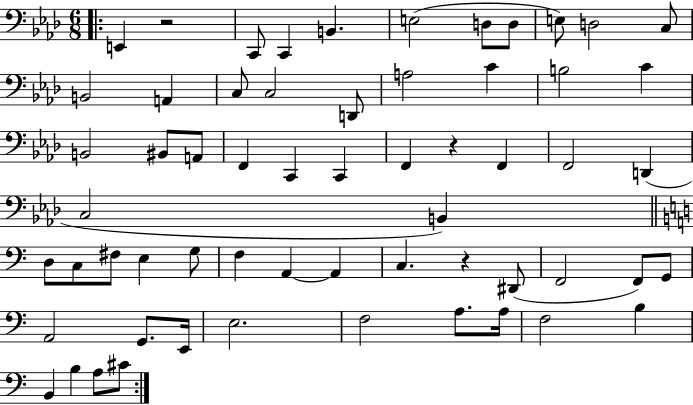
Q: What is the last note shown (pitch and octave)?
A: C#4